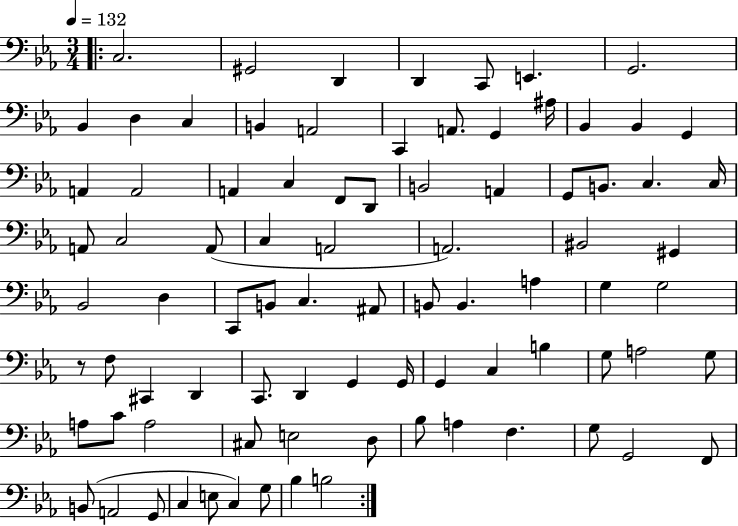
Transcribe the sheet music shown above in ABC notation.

X:1
T:
M:3/4
L:1/8
Q:1/4=132
K:Eb clef=bass
|: C,6 | ^G,,4 D,,2 | D,,2 C,, =E,,3 | G,,6 |
B,,2 D,2 C,2 | =B,,2 =A,,4 | C,,2 =A,,3/2 G,,2 ^A,/2 | B,,2 B,,2 G,,2 |
=A,,2 =A,,4 | =A,,2 C,2 F,, D,, | =B,,4 =A,,2 | G,, =B,,3/2 C,3 C,/2 |
=A,, C,4 (=A,, | C,2 =A,,4 | =A,,6) | ^B,,4 ^G,,2 |
B,,4 D,2 | C,, =B,, C,3 ^A,, | =B,, =B,,3 =A,2 | G,2 G,4 |
z F, ^C,,2 D,,2 | C,,3/2 D,,2 G,,2 G,,/2 | G,,2 C,2 =B,2 | G, =A,4 G, |
=A, C =A,4 | ^C, =E,4 D, | B, =A,2 F,3 | G, G,,4 F,, |
(=B,, =A,,4 G,, | C,2 =E, C,2) G, | B,2 =B,4 :|